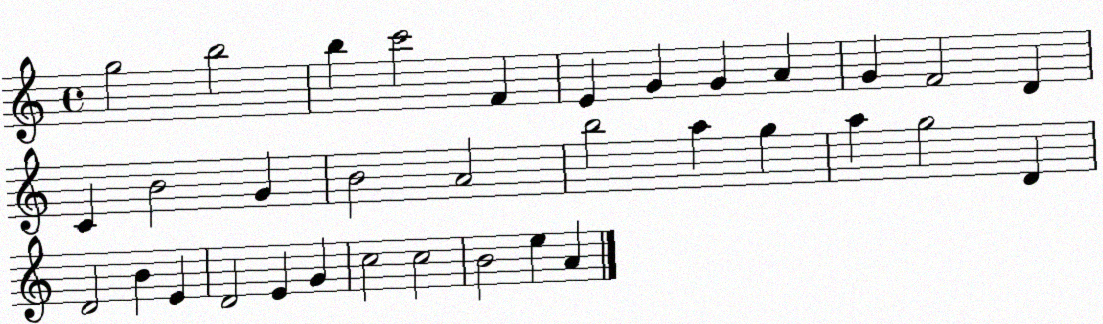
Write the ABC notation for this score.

X:1
T:
M:C
L:1/8
K:C
g4 b4 | b2 c'4 F2 | E2 G2 G2 A2 | G2 F4 D2 |
C2 B4 G2 | B4 A4 | b4 a2 g2 | a2 g4 D2 |
D4 B2 E2 | D4 E2 G2 | c4 c4 | B4 e2 A2 |]